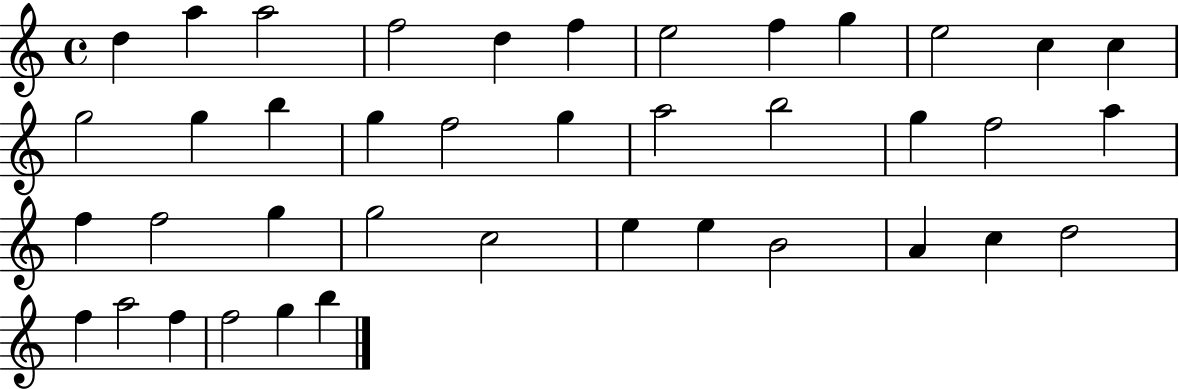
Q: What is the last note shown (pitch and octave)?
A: B5